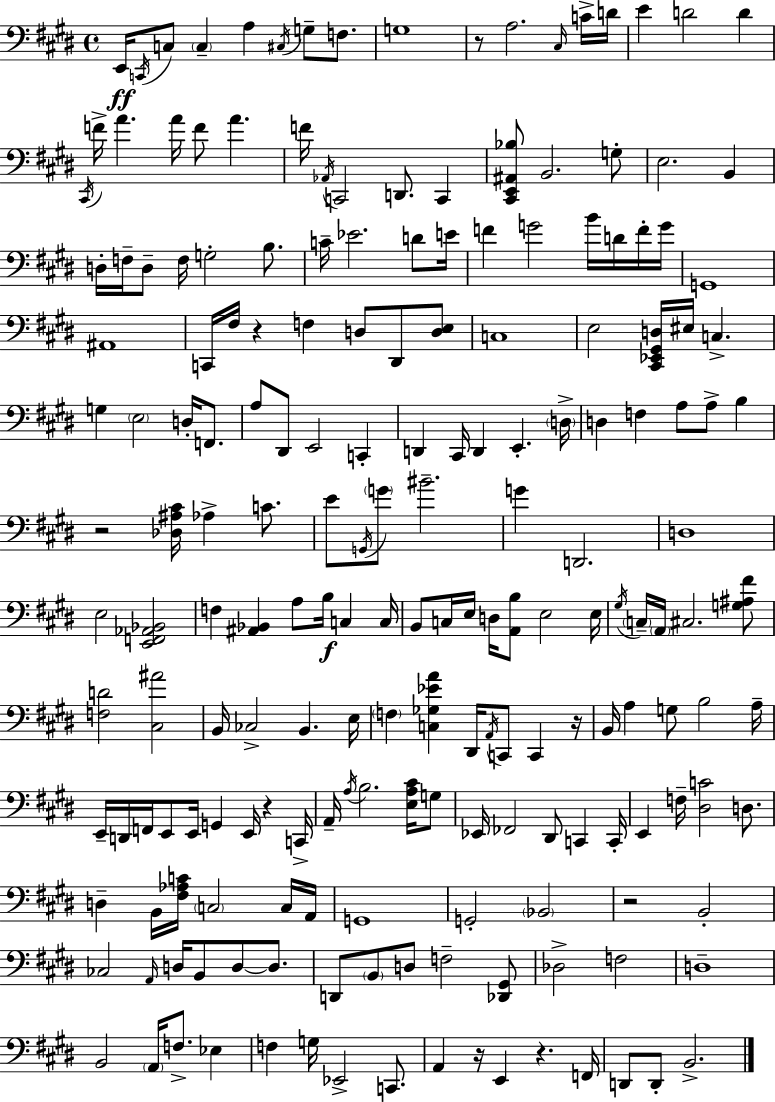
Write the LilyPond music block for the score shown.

{
  \clef bass
  \time 4/4
  \defaultTimeSignature
  \key e \major
  e,16\ff \acciaccatura { c,16 } c8 \parenthesize c4-- a4 \acciaccatura { cis16 } g8-- f8. | g1 | r8 a2. \grace { cis16 } c'16-> d'16 | e'4 d'2 d'4 | \break \acciaccatura { cis,16 } f'16-> a'4. a'16 f'8 a'4. | f'16 \acciaccatura { aes,16 } c,2 d,8. c,4 | <cis, e, ais, bes>8 b,2. g8-. | e2. b,4 | \break d16-. f16-- d8-- f16 g2-. b8. | c'16-- ees'2. d'8 e'16 | f'4 g'2 b'16 d'16 f'16-. g'16 | g,1 | \break ais,1 | c,16 fis16 r4 f4 d8 dis,8 <d e>8 | c1 | e2 <cis, ees, gis, d>16 eis16 c4.-> | \break g4 \parenthesize e2 d16-. f,8. | a8 dis,8 e,2 c,4-. | d,4 cis,16 d,4 e,4.-. \parenthesize d16-> | d4 f4 a8 a8-> b4 | \break r2 <des ais cis'>16 aes4-> c'8. | e'8 \acciaccatura { g,16 } \parenthesize g'8 bis'2.-- | g'4 d,2. | d1 | \break e2 <e, f, aes, bes,>2 | f4 <ais, bes,>4 a8 b16\f c4 c16 | b,8 c16 e16 d16 <a, b>8 e2 e16 | \acciaccatura { gis16 } \parenthesize c16-- \parenthesize a,16 cis2. <g ais fis'>8 | \break <f d'>2 <cis ais'>2 | b,16 ces2-> b,4. e16 | \parenthesize f4 <c ges ees' a'>4 dis,16 \acciaccatura { a,16 } c,8 c,4 r16 | b,16 a4 g8 b2 a16-- | \break e,16-- d,16 f,16 e,8 e,16 g,4 e,16 r4 c,16-> | a,16-- \acciaccatura { a16 } b2. <e a cis'>16 g8 | ees,16 fes,2 dis,8 c,4 c,16-. | e,4 f16-- <dis c'>2 d8. | \break d4-- b,16 <fis aes c'>16 \parenthesize c2 c16 a,16 | g,1 | g,2-. \parenthesize bes,2 | r2 b,2-. | \break ces2 \grace { a,16 } d16 b,8 d8~ d8. | d,8 \parenthesize b,8 d8 f2-- <des, gis,>8 | des2-> f2 | d1-- | \break b,2 \parenthesize a,16 f8.-> ees4 | f4 g16 ees,2-> c,8. | a,4 r16 e,4 r4. f,16 | d,8 d,8-. b,2.-> | \break \bar "|."
}